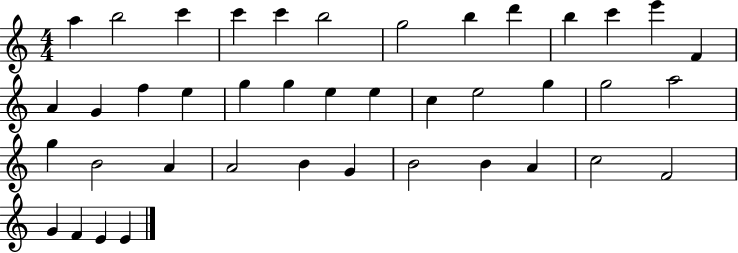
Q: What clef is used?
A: treble